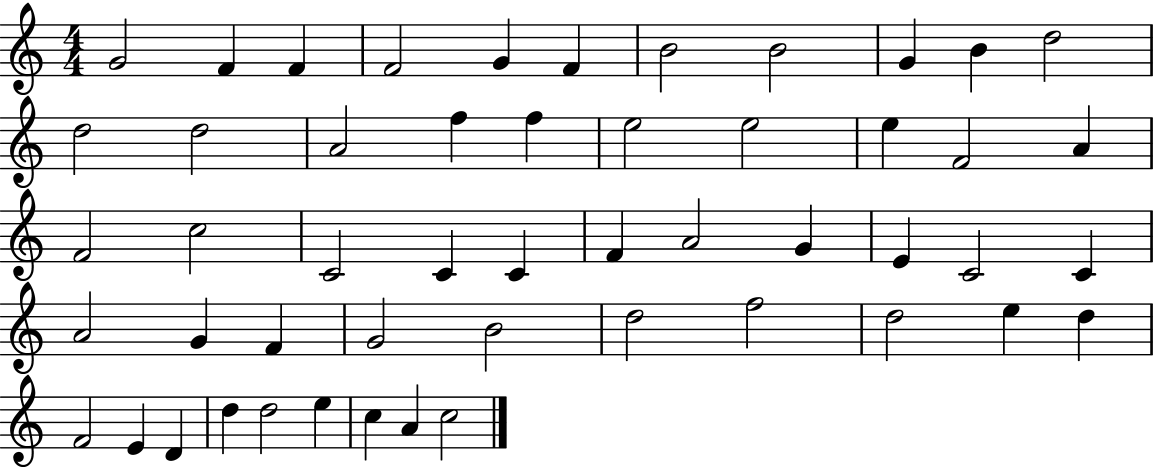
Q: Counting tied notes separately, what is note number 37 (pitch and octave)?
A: B4